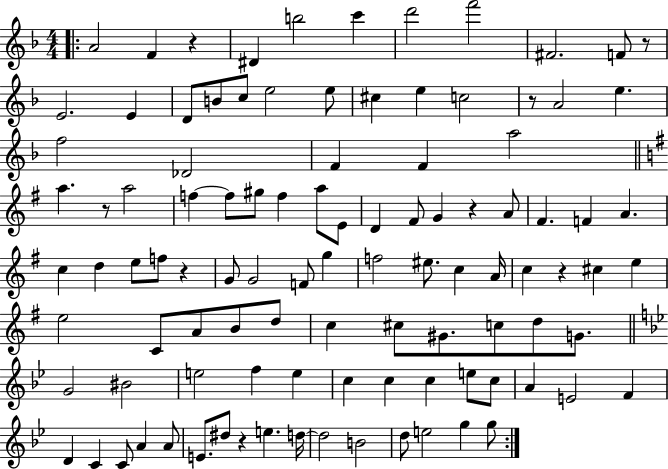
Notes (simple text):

A4/h F4/q R/q D#4/q B5/h C6/q D6/h F6/h F#4/h. F4/e R/e E4/h. E4/q D4/e B4/e C5/e E5/h E5/e C#5/q E5/q C5/h R/e A4/h E5/q. F5/h Db4/h F4/q F4/q A5/h A5/q. R/e A5/h F5/q F5/e G#5/e F5/q A5/e E4/e D4/q F#4/e G4/q R/q A4/e F#4/q. F4/q A4/q. C5/q D5/q E5/e F5/e R/q G4/e G4/h F4/e G5/q F5/h E#5/e. C5/q A4/s C5/q R/q C#5/q E5/q E5/h C4/e A4/e B4/e D5/e C5/q C#5/e G#4/e. C5/e D5/e G4/e. G4/h B#4/h E5/h F5/q E5/q C5/q C5/q C5/q E5/e C5/e A4/q E4/h F4/q D4/q C4/q C4/e A4/q A4/e E4/e. D#5/e R/q E5/q. D5/s D5/h B4/h D5/e E5/h G5/q G5/e